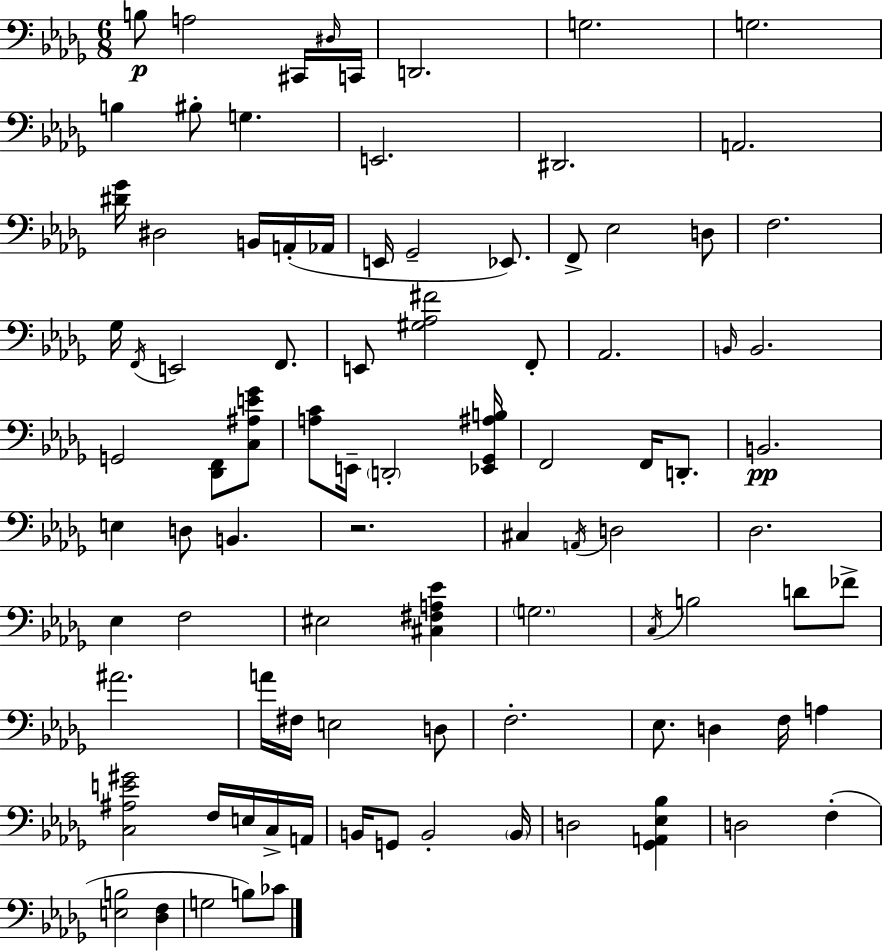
{
  \clef bass
  \numericTimeSignature
  \time 6/8
  \key bes \minor
  b8\p a2 cis,16 \grace { dis16 } c,16 | d,2. | g2. | g2. | \break b4 bis8-. g4. | e,2. | dis,2. | a,2. | \break <dis' ges'>16 dis2 b,16 a,16-.( aes,16 | e,16 ges,2-- ees,8.) | f,8-> ees2 d8 | f2. | \break ges16 \acciaccatura { f,16 } e,2 f,8. | e,8 <gis aes fis'>2 f,8-. | aes,2. | \grace { b,16 } b,2. | \break g,2 <des, f,>8 <c ais e' ges'>8 | <a c'>8 e,16-- \parenthesize d,2-. <ees, ges, ais b>16 | f,2 f,16 d,8.-. | b,2.\pp | \break e4 d8 b,4. | r2. | cis4 \acciaccatura { a,16 } d2 | des2. | \break ees4 f2 | eis2 <cis fis a ees'>4 | \parenthesize g2. | \acciaccatura { c16 } b2 d'8 fes'8-> | \break ais'2. | a'16 fis16 e2 d8 | f2.-. | ees8. d4 f16 a4 | \break <c ais e' gis'>2 f16 e16 c16-> a,16 | b,16 g,8 b,2-. \parenthesize b,16 | d2 <ges, a, ees bes>4 | d2 f4-.( | \break <e b>2 <des f>4 | g2 b8) ces'8 | \bar "|."
}